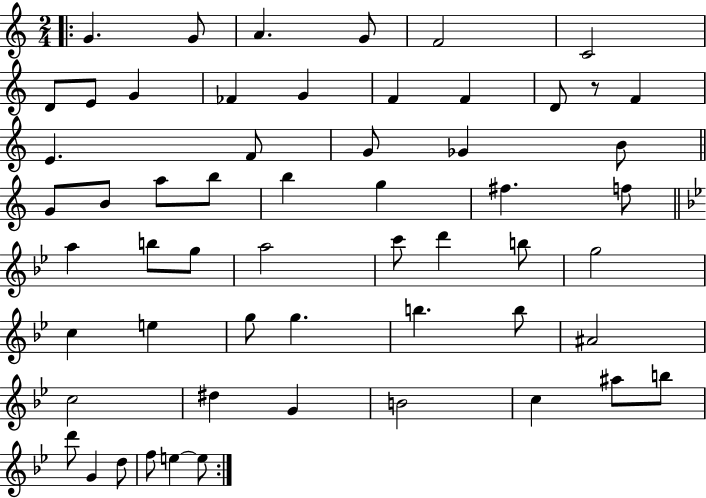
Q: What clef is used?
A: treble